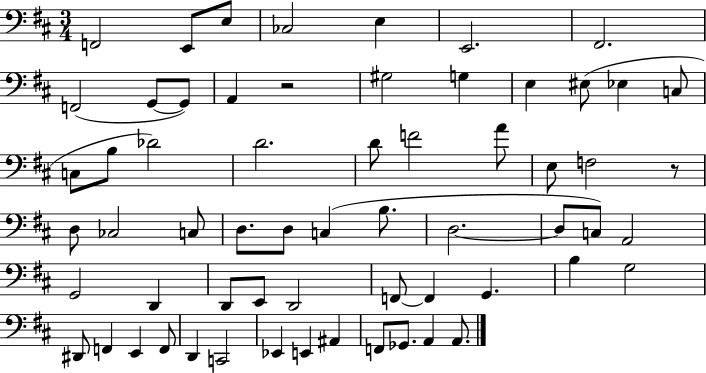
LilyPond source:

{
  \clef bass
  \numericTimeSignature
  \time 3/4
  \key d \major
  f,2 e,8 e8 | ces2 e4 | e,2. | fis,2. | \break f,2( g,8~ g,8) | a,4 r2 | gis2 g4 | e4 eis8( ees4 c8 | \break c8 b8 des'2) | d'2. | d'8 f'2 a'8 | e8 f2 r8 | \break d8 ces2 c8 | d8. d8 c4( b8. | d2.~ | d8 c8) a,2 | \break g,2 d,4 | d,8 e,8 d,2 | f,8~ f,4 g,4. | b4 g2 | \break dis,8 f,4 e,4 f,8 | d,4 c,2 | ees,4 e,4 ais,4 | f,8 ges,8. a,4 a,8. | \break \bar "|."
}